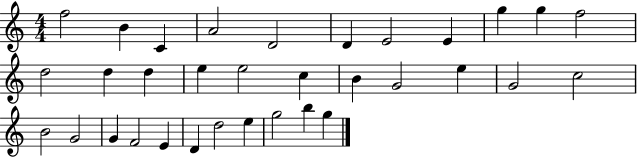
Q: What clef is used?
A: treble